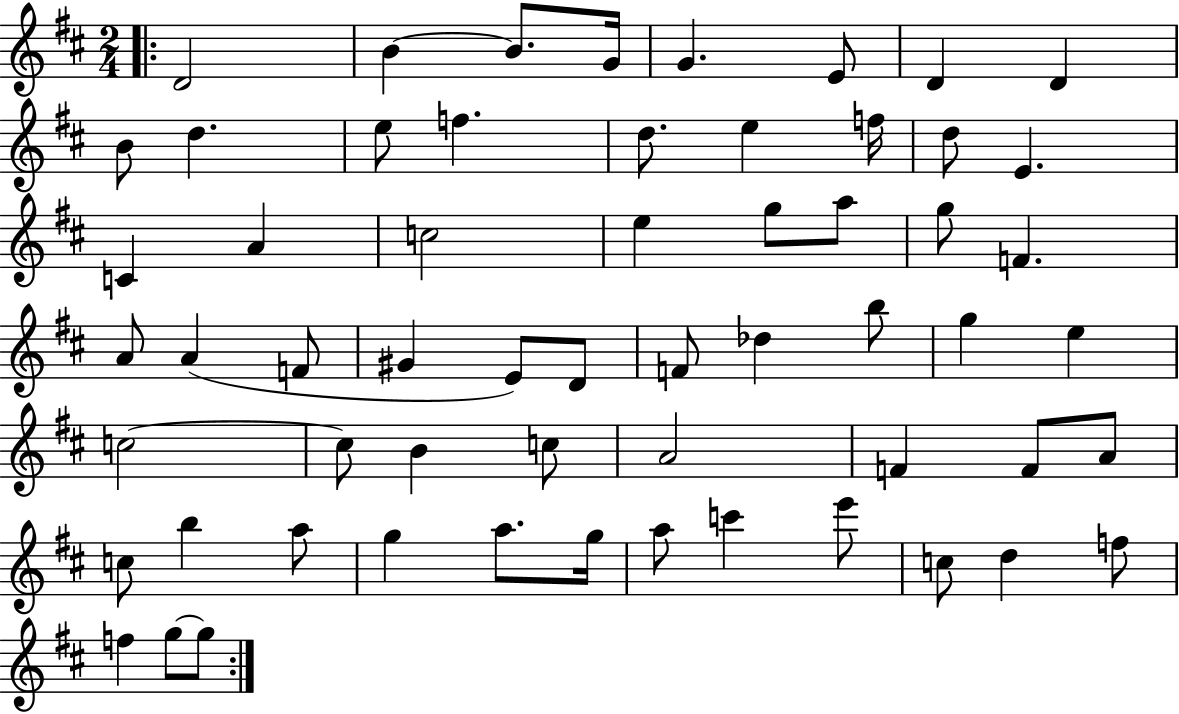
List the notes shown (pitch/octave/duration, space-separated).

D4/h B4/q B4/e. G4/s G4/q. E4/e D4/q D4/q B4/e D5/q. E5/e F5/q. D5/e. E5/q F5/s D5/e E4/q. C4/q A4/q C5/h E5/q G5/e A5/e G5/e F4/q. A4/e A4/q F4/e G#4/q E4/e D4/e F4/e Db5/q B5/e G5/q E5/q C5/h C5/e B4/q C5/e A4/h F4/q F4/e A4/e C5/e B5/q A5/e G5/q A5/e. G5/s A5/e C6/q E6/e C5/e D5/q F5/e F5/q G5/e G5/e